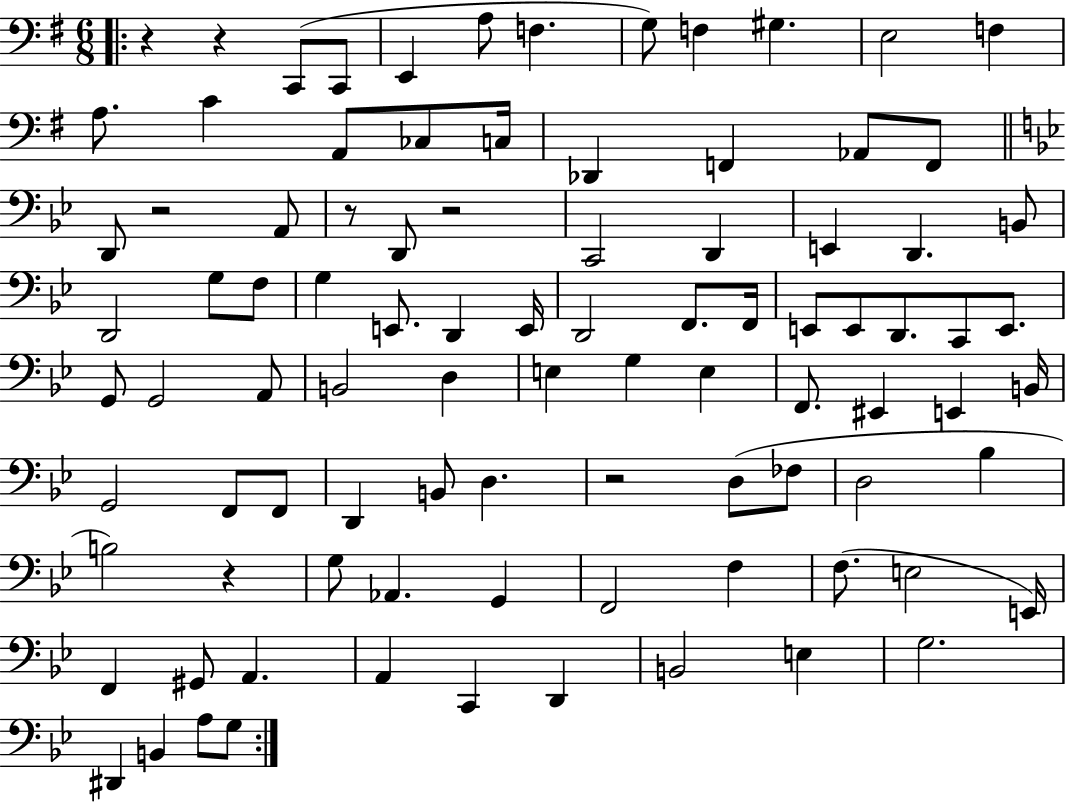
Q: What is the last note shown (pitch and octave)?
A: G3